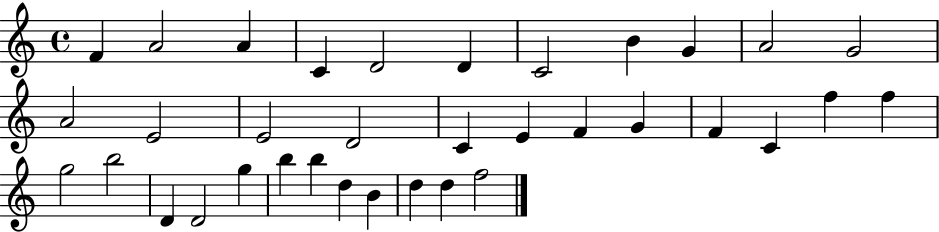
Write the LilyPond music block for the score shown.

{
  \clef treble
  \time 4/4
  \defaultTimeSignature
  \key c \major
  f'4 a'2 a'4 | c'4 d'2 d'4 | c'2 b'4 g'4 | a'2 g'2 | \break a'2 e'2 | e'2 d'2 | c'4 e'4 f'4 g'4 | f'4 c'4 f''4 f''4 | \break g''2 b''2 | d'4 d'2 g''4 | b''4 b''4 d''4 b'4 | d''4 d''4 f''2 | \break \bar "|."
}